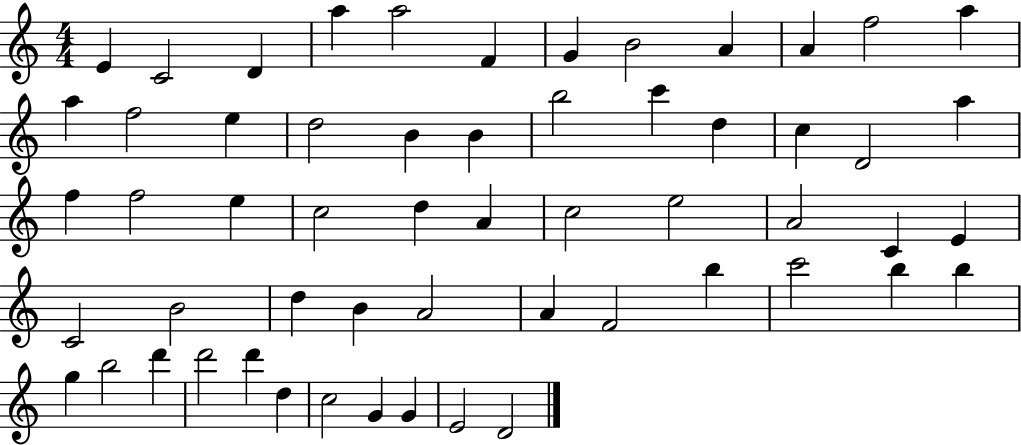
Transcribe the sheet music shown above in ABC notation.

X:1
T:
M:4/4
L:1/8
K:C
E2 C4 D2 | a2 a4 F2 | G2 B4 A2 | A2 f4 a2 |
a2 f4 e2 | d4 B2 B2 | b4 c'2 d2 | c2 D4 a2 |
f2 f4 e2 | c4 d2 A2 | c4 e4 | A4 C2 E2 |
C4 B4 | d2 B2 A4 | A2 F4 b2 | c'4 b2 b2 |
g2 b4 d'2 | d'4 d'2 d2 | c4 G2 G2 | E4 D4 |]